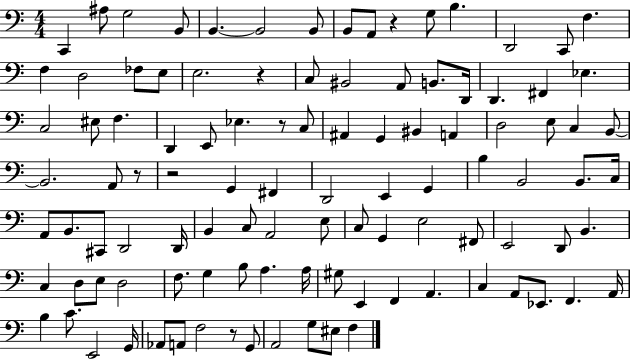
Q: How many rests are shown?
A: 6